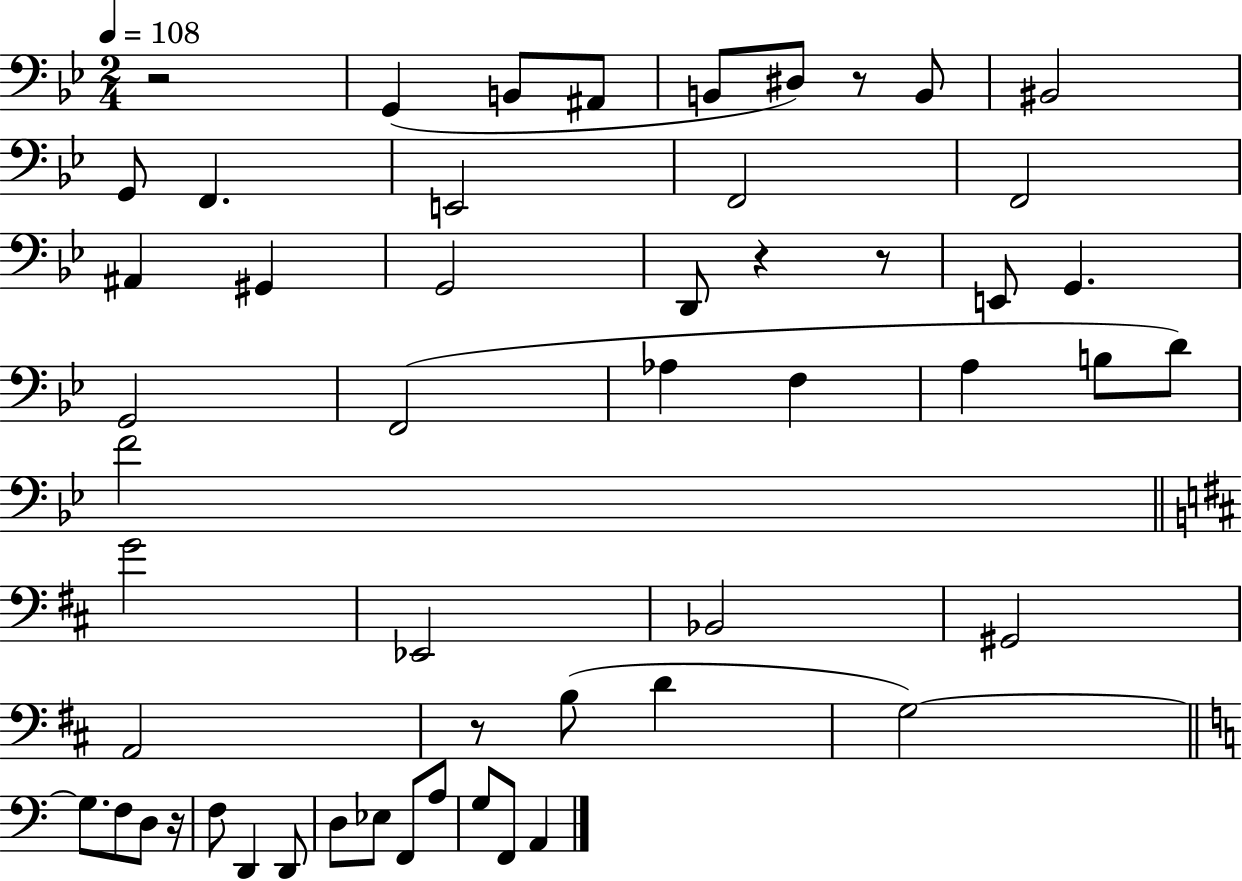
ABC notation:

X:1
T:
M:2/4
L:1/8
Q:1/4=108
K:Bb clef=bass
z4 | (G,,2 =B,, ^A,, | =B,, ^D,) z =B,, | ^B,,4 |
G,, F,,3 | =E,,4 | F,,4 | F,,4 |
^A,,2 ^G,,2 | G,,4 | D,, z2 z | =E,, G,,3 |
G,,4 | (F,,4 | _A,2 F,2 | A,2 =B, D) |
F4 ||
K:Bm clef=bass
G4 | _E,,4 | _B,,4 | ^G,,4 |
A,,4 | z (B, D2 | G,4-) ||
K:Am clef=bass
G,3/2 F, D, z/2 | F, D,,2 D,, | D, _E, F,, A, | G, F,, A,,2 |]